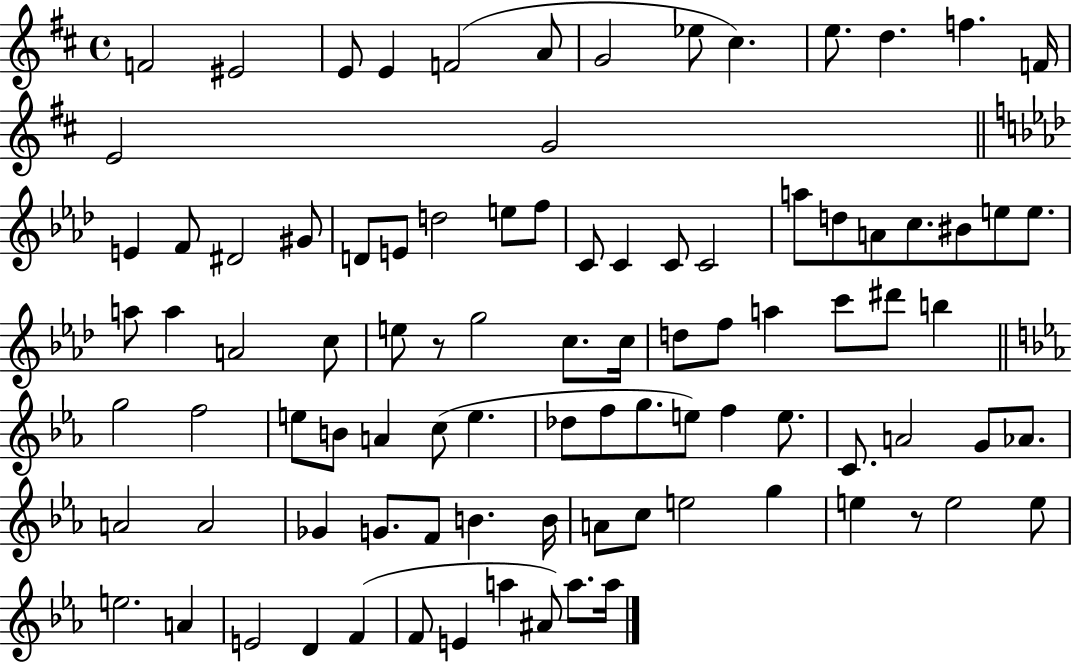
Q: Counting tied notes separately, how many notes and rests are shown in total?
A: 93